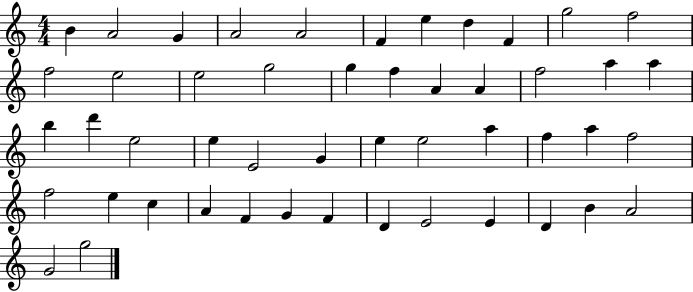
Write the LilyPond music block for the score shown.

{
  \clef treble
  \numericTimeSignature
  \time 4/4
  \key c \major
  b'4 a'2 g'4 | a'2 a'2 | f'4 e''4 d''4 f'4 | g''2 f''2 | \break f''2 e''2 | e''2 g''2 | g''4 f''4 a'4 a'4 | f''2 a''4 a''4 | \break b''4 d'''4 e''2 | e''4 e'2 g'4 | e''4 e''2 a''4 | f''4 a''4 f''2 | \break f''2 e''4 c''4 | a'4 f'4 g'4 f'4 | d'4 e'2 e'4 | d'4 b'4 a'2 | \break g'2 g''2 | \bar "|."
}